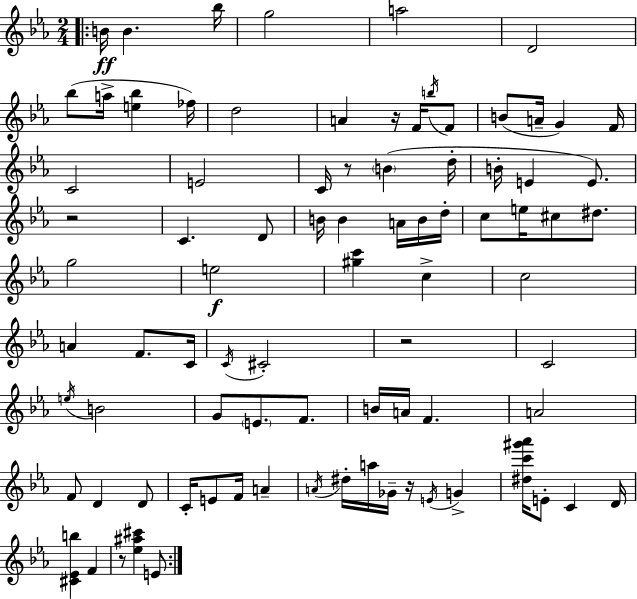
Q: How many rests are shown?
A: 6